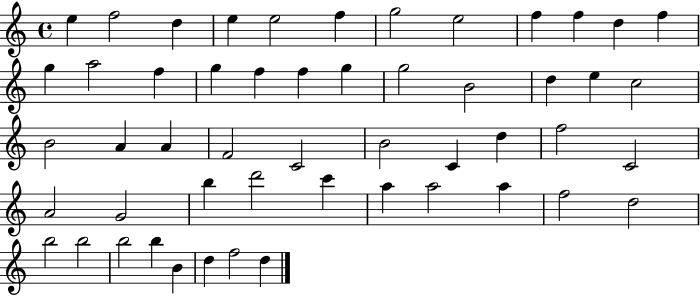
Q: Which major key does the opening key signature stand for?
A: C major